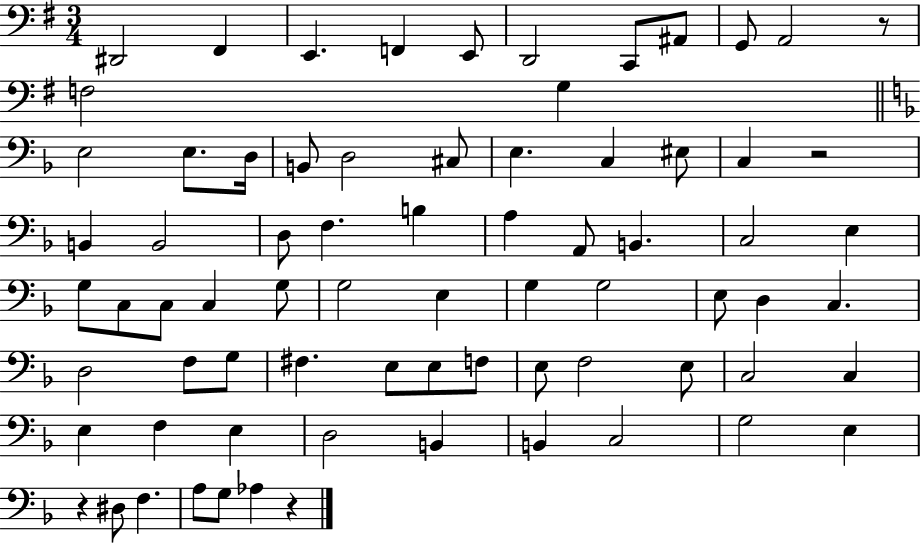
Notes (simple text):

D#2/h F#2/q E2/q. F2/q E2/e D2/h C2/e A#2/e G2/e A2/h R/e F3/h G3/q E3/h E3/e. D3/s B2/e D3/h C#3/e E3/q. C3/q E#3/e C3/q R/h B2/q B2/h D3/e F3/q. B3/q A3/q A2/e B2/q. C3/h E3/q G3/e C3/e C3/e C3/q G3/e G3/h E3/q G3/q G3/h E3/e D3/q C3/q. D3/h F3/e G3/e F#3/q. E3/e E3/e F3/e E3/e F3/h E3/e C3/h C3/q E3/q F3/q E3/q D3/h B2/q B2/q C3/h G3/h E3/q R/q D#3/e F3/q. A3/e G3/e Ab3/q R/q